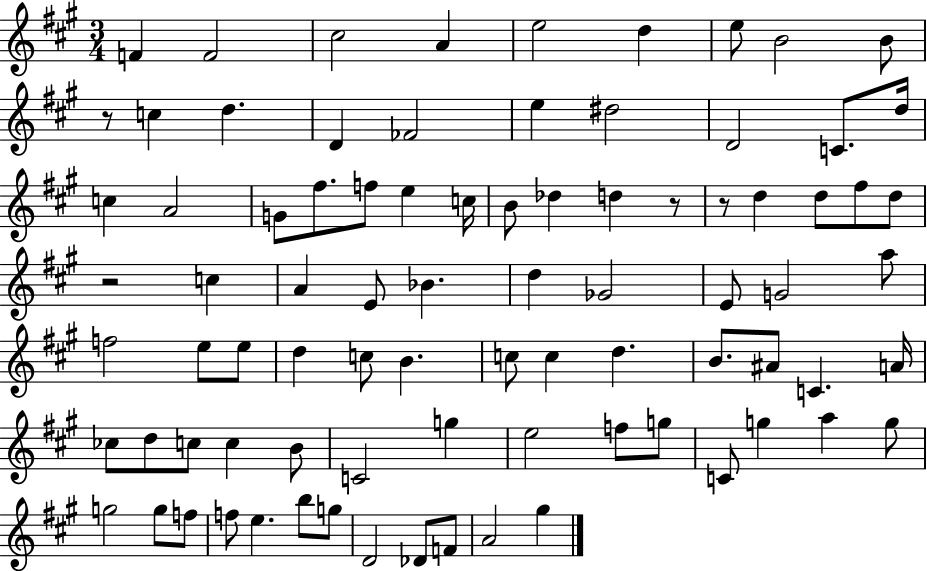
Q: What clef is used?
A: treble